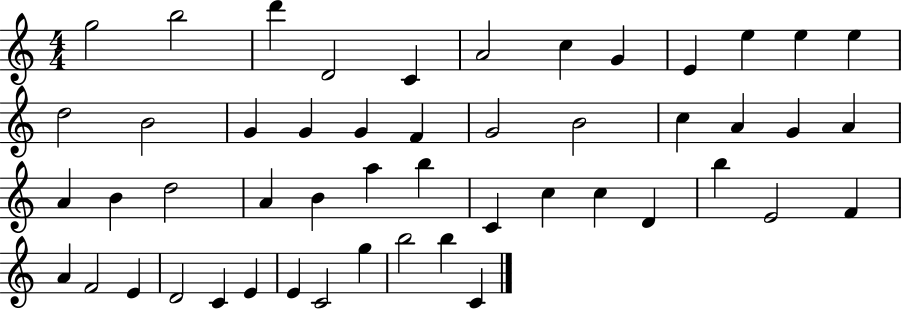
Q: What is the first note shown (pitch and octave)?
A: G5